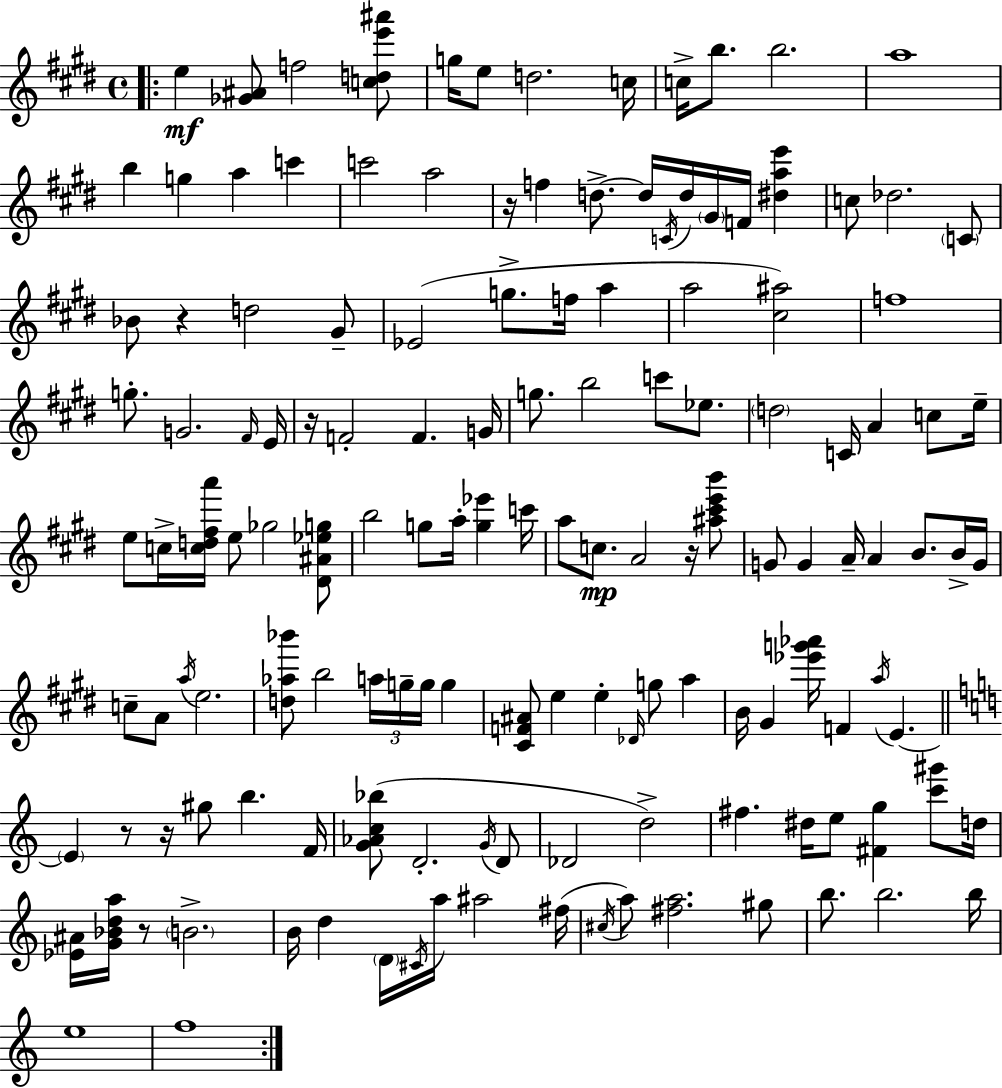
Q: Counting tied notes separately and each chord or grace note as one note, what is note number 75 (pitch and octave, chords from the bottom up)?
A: B4